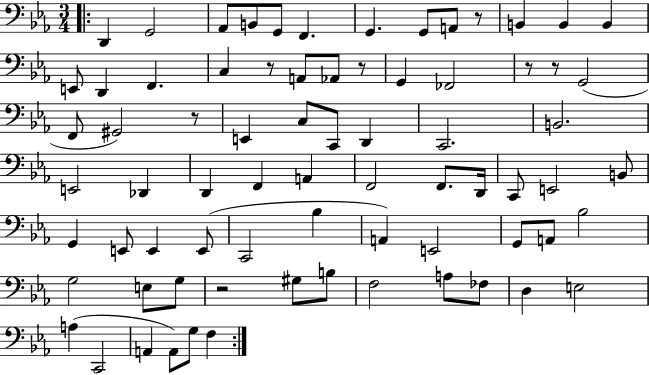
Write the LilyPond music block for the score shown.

{
  \clef bass
  \numericTimeSignature
  \time 3/4
  \key ees \major
  \repeat volta 2 { \bar ".|:" d,4 g,2 | aes,8 b,8 g,8 f,4. | g,4. g,8 a,8 r8 | b,4 b,4 b,4 | \break e,8 d,4 f,4. | c4 r8 a,8 aes,8 r8 | g,4 fes,2 | r8 r8 g,2( | \break f,8 gis,2) r8 | e,4 c8 c,8 d,4 | c,2. | b,2. | \break e,2 des,4 | d,4 f,4 a,4 | f,2 f,8. d,16 | c,8 e,2 b,8 | \break g,4 e,8 e,4 e,8( | c,2 bes4 | a,4) e,2 | g,8 a,8 bes2 | \break g2 e8 g8 | r2 gis8 b8 | f2 a8 fes8 | d4 e2 | \break a4( c,2 | a,4 a,8) g8 f4 | }
}